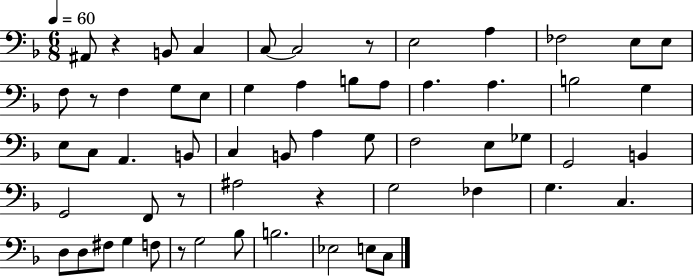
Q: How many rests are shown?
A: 6